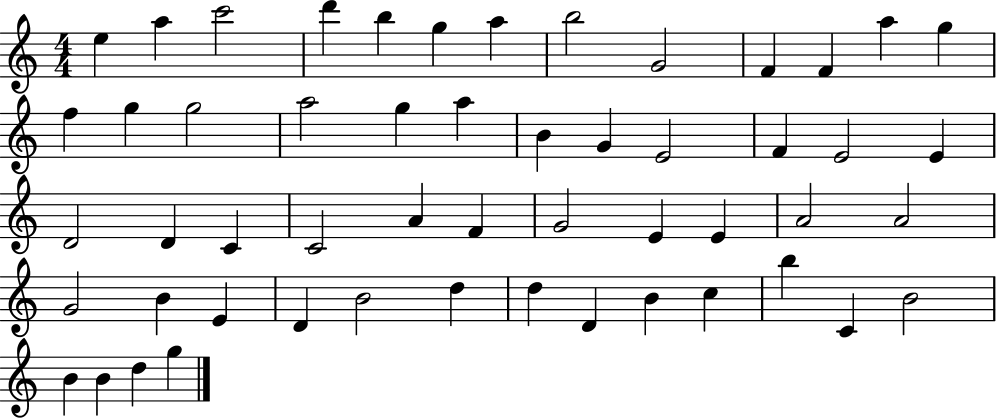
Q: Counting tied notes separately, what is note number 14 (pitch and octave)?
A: F5